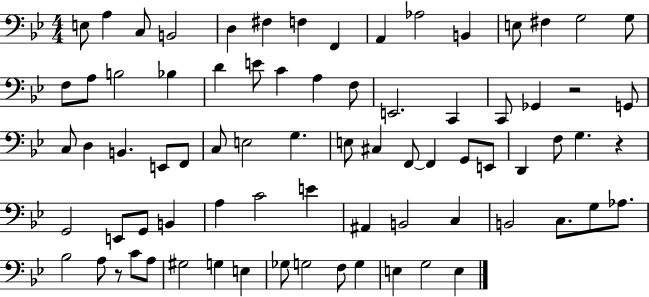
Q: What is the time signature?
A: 4/4